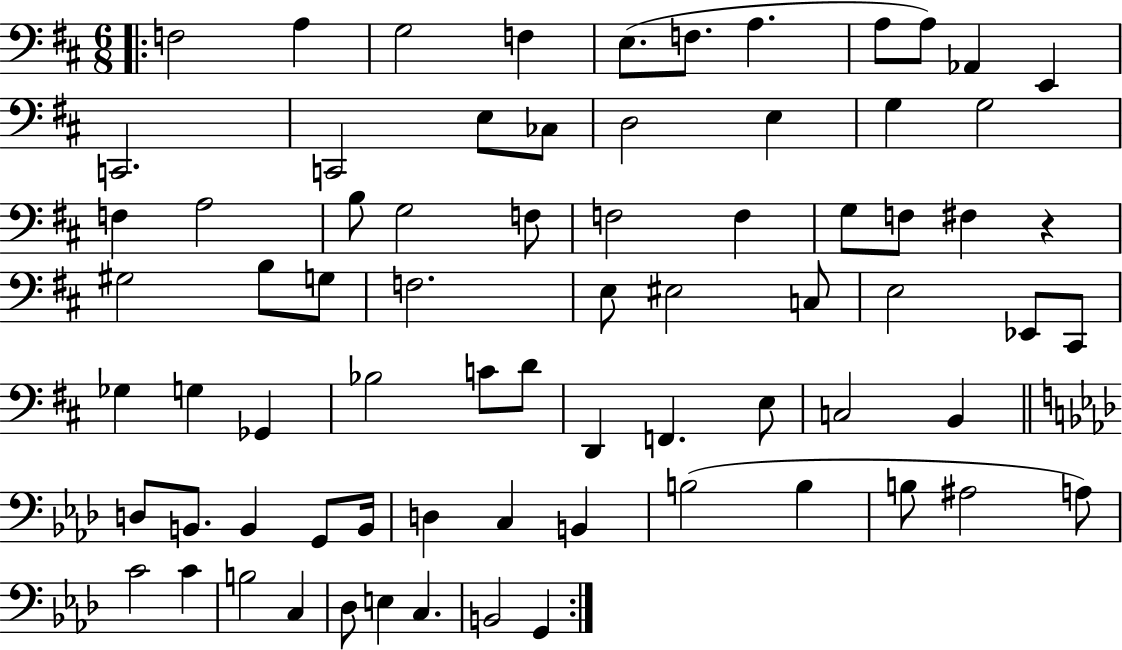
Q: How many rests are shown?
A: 1